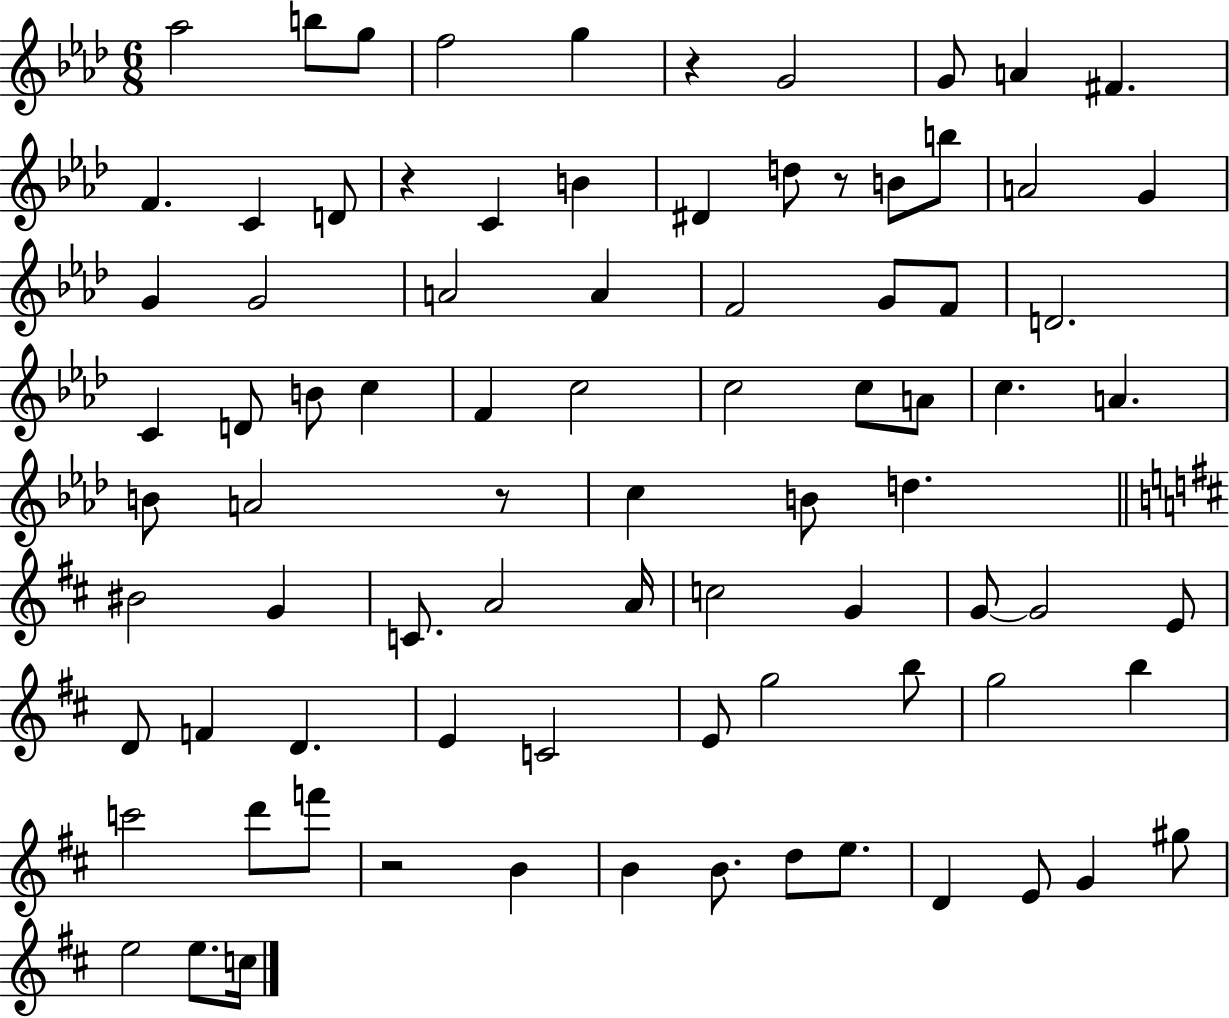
{
  \clef treble
  \numericTimeSignature
  \time 6/8
  \key aes \major
  aes''2 b''8 g''8 | f''2 g''4 | r4 g'2 | g'8 a'4 fis'4. | \break f'4. c'4 d'8 | r4 c'4 b'4 | dis'4 d''8 r8 b'8 b''8 | a'2 g'4 | \break g'4 g'2 | a'2 a'4 | f'2 g'8 f'8 | d'2. | \break c'4 d'8 b'8 c''4 | f'4 c''2 | c''2 c''8 a'8 | c''4. a'4. | \break b'8 a'2 r8 | c''4 b'8 d''4. | \bar "||" \break \key b \minor bis'2 g'4 | c'8. a'2 a'16 | c''2 g'4 | g'8~ g'2 e'8 | \break d'8 f'4 d'4. | e'4 c'2 | e'8 g''2 b''8 | g''2 b''4 | \break c'''2 d'''8 f'''8 | r2 b'4 | b'4 b'8. d''8 e''8. | d'4 e'8 g'4 gis''8 | \break e''2 e''8. c''16 | \bar "|."
}